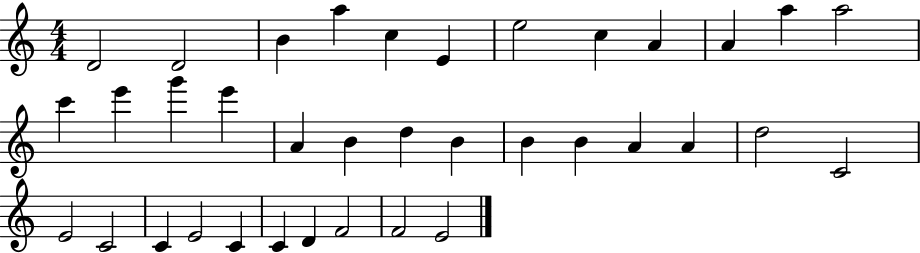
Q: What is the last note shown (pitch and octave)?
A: E4